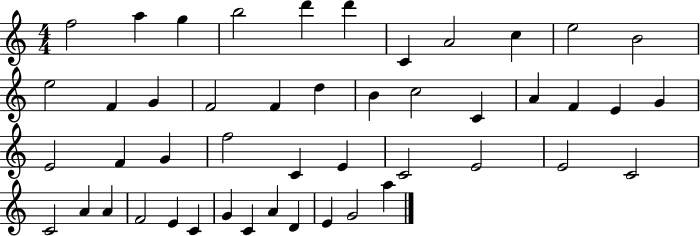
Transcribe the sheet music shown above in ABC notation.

X:1
T:
M:4/4
L:1/8
K:C
f4 a2 g2 | b4 d'2 d'2 | C2 A4 c2 | e4 B4 |
e4 F2 G2 | F4 F2 d2 | B2 c4 C2 | A2 F2 E2 G2 |
E4 F2 G2 | f4 C2 E2 | C4 E4 | E4 C4 |
C4 A2 A2 | F4 E2 C2 | G2 C2 A2 D2 | E2 G4 a2 |]